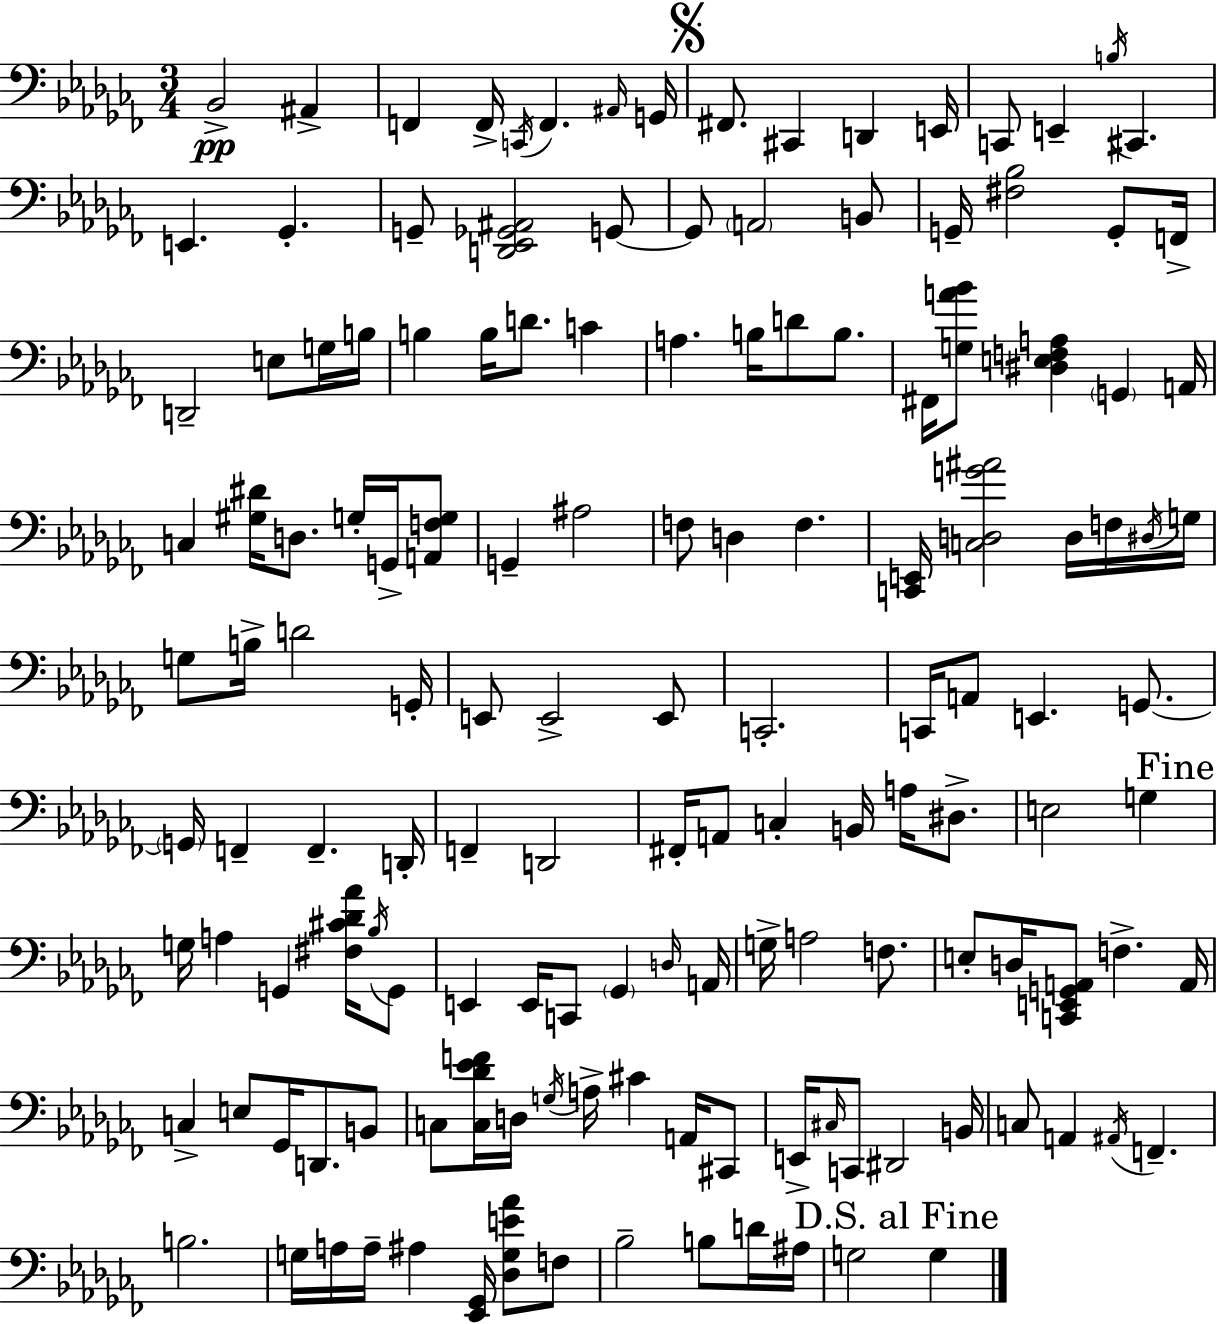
X:1
T:
M:3/4
L:1/8
K:Abm clef=bass
!pp!!accent!B,,4 !accent!^A,,2 | =F,,2 !accent!=F,,/2 {/=C,,/2} =F,,3 {^A,,/2} =G,,/2 !segno!| ^F,,3/2 ^C,,2 =D,,2 =E,,/2 | =C,, !tenuto!=E,,2 {/=B,/2} ^C,,3 |
=E,,3 .G,,3 | !tenuto!=G,, [=D,,E,,_G,,^A,,]4 =G,,- | =G,, =A,,4 =B,, | !tenuto!=G,,/2 [^F,B,]4 .=G,, !accent!=F,,/2 |
!tenuto!=D,,4 =E, =G,/2 =B,/2 | =B,2 =B,/2 =D3/2 =C2 | =A,3 =B,/2 =D =B,3/2 | ^F,,/2 [=G,=AB] [^D,=E,=F,=A,]2 =G,,2 =A,,/2 |
=C,2 [^G,^D]/2 =D,3/2 .=G,/2 !accent!=G,,/2 [=A,,=F,=G,] | !tenuto!=G,,2 ^A,4 | =F, =D,2 =F,3 | [=C,,=E,,]/2 [=C,=D,=G^A]4 =D,/2 =F,/2 {/^D,/2} =G,/2 |
=G, !accent!=B,/2 =D4 .=G,,/2 | =E,, !accent!=E,,4 =E,, | .=C,,6 | =C,,/2 =A,, =E,,3 =G,,3/2- |
=G,,/2 !tenuto!=F,,2 !tenuto!=F,,3 .=D,,/2 | !tenuto!=F,,2 =D,,4 | .^F,,/2 =A,, .=C,2 =B,,/2 =A,/2 !accent!^D,3/2 | =E,4 =G,2 "^Fine"|
=G,/2 =A,2 =G,,2 [^F,^CD_A]/2 {/B,/2} =G,, | =E,,2 =E,,/2 =C,, G,,2 {=D,/2} =A,,/2 | !accent!=G,/2 =A,4 =F,3/2 | .=E, =D,/2 [=C,,=E,,=G,,=A,,] !accent!=F,3 =A,,/2 |
!accent!=C,2 =E, G,,/2 =D,,3/2 =B,, | =C, [=C,DE=F]/2 =D,/2 {/=G,/2} !accent!=A,/2 ^C2 =A,,/2 ^C,, | !accent!=E,,/2 {^C,/2} =C,, ^D,,4 =B,,/2 | =C, =A,,2 {/^A,,/2} !tenuto!=F,,3 |
=B,6 | =G,/2 =A,/2 !tenuto!=A,/2 ^A,2 [E,,_G,,]/2 [D,=G,=E_A] =F, | !tenuto!B,4 =B, =D/2 ^A,/2 | =G,4 =G,2 "^D.S. al Fine"|]